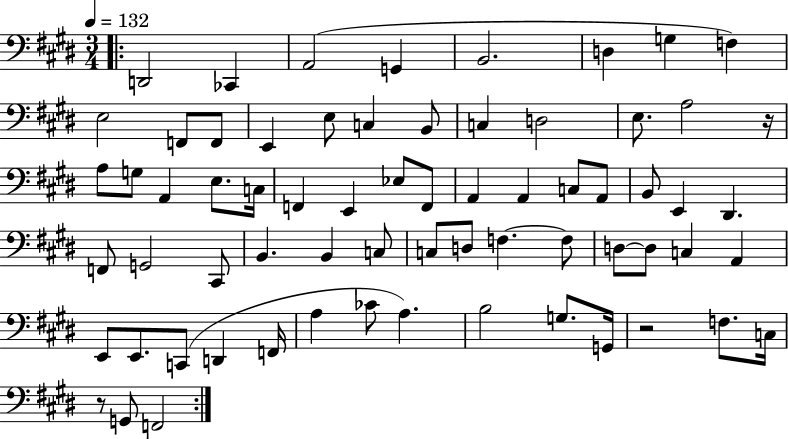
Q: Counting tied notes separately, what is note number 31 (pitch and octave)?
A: C3